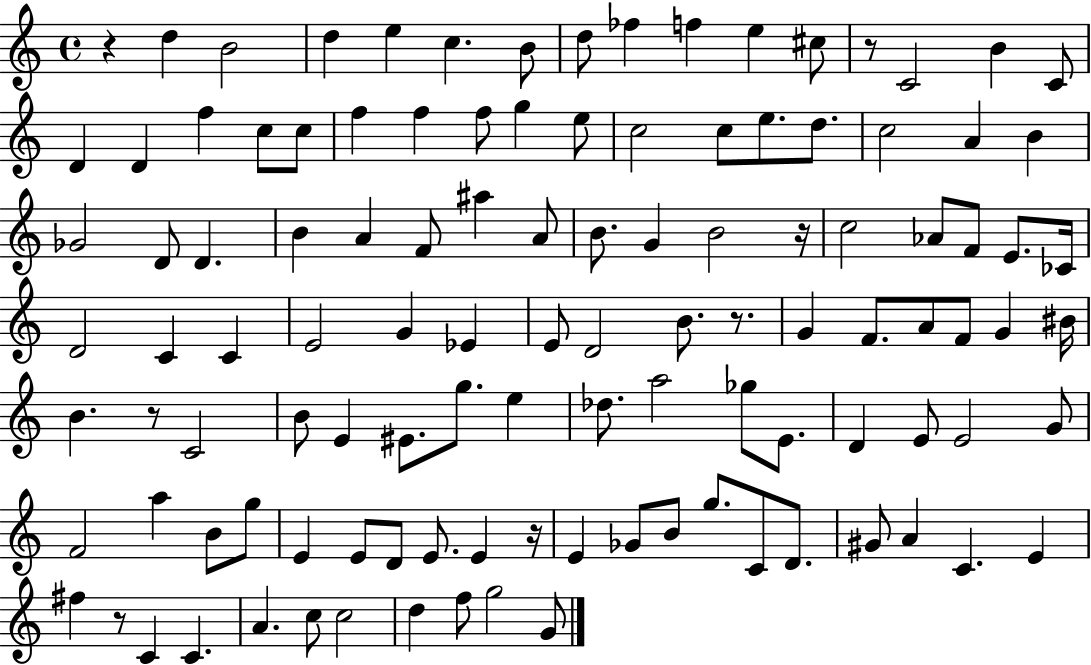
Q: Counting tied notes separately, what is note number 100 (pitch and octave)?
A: A4